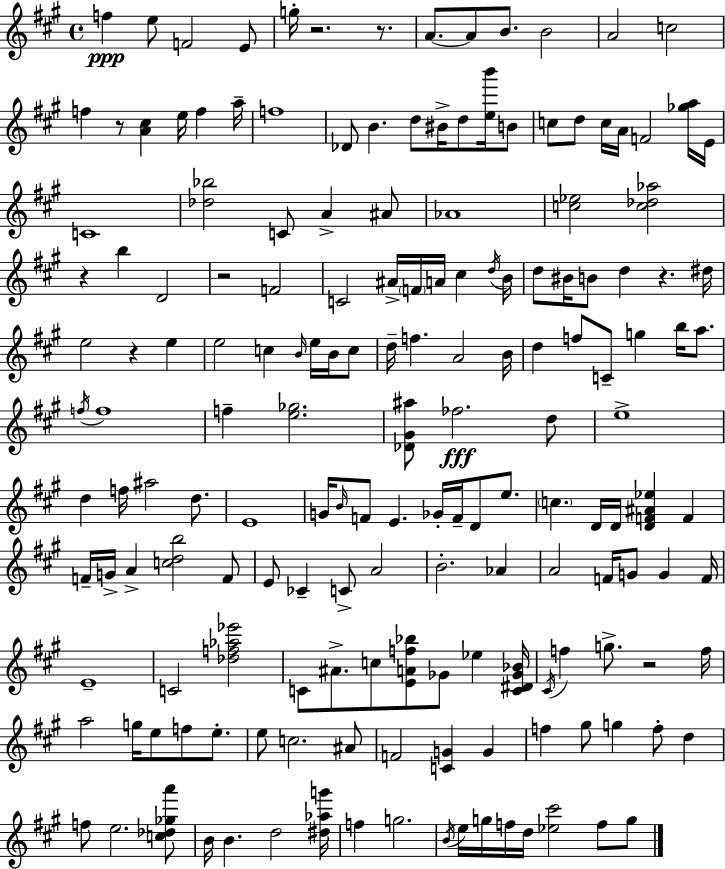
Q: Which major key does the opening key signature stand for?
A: A major